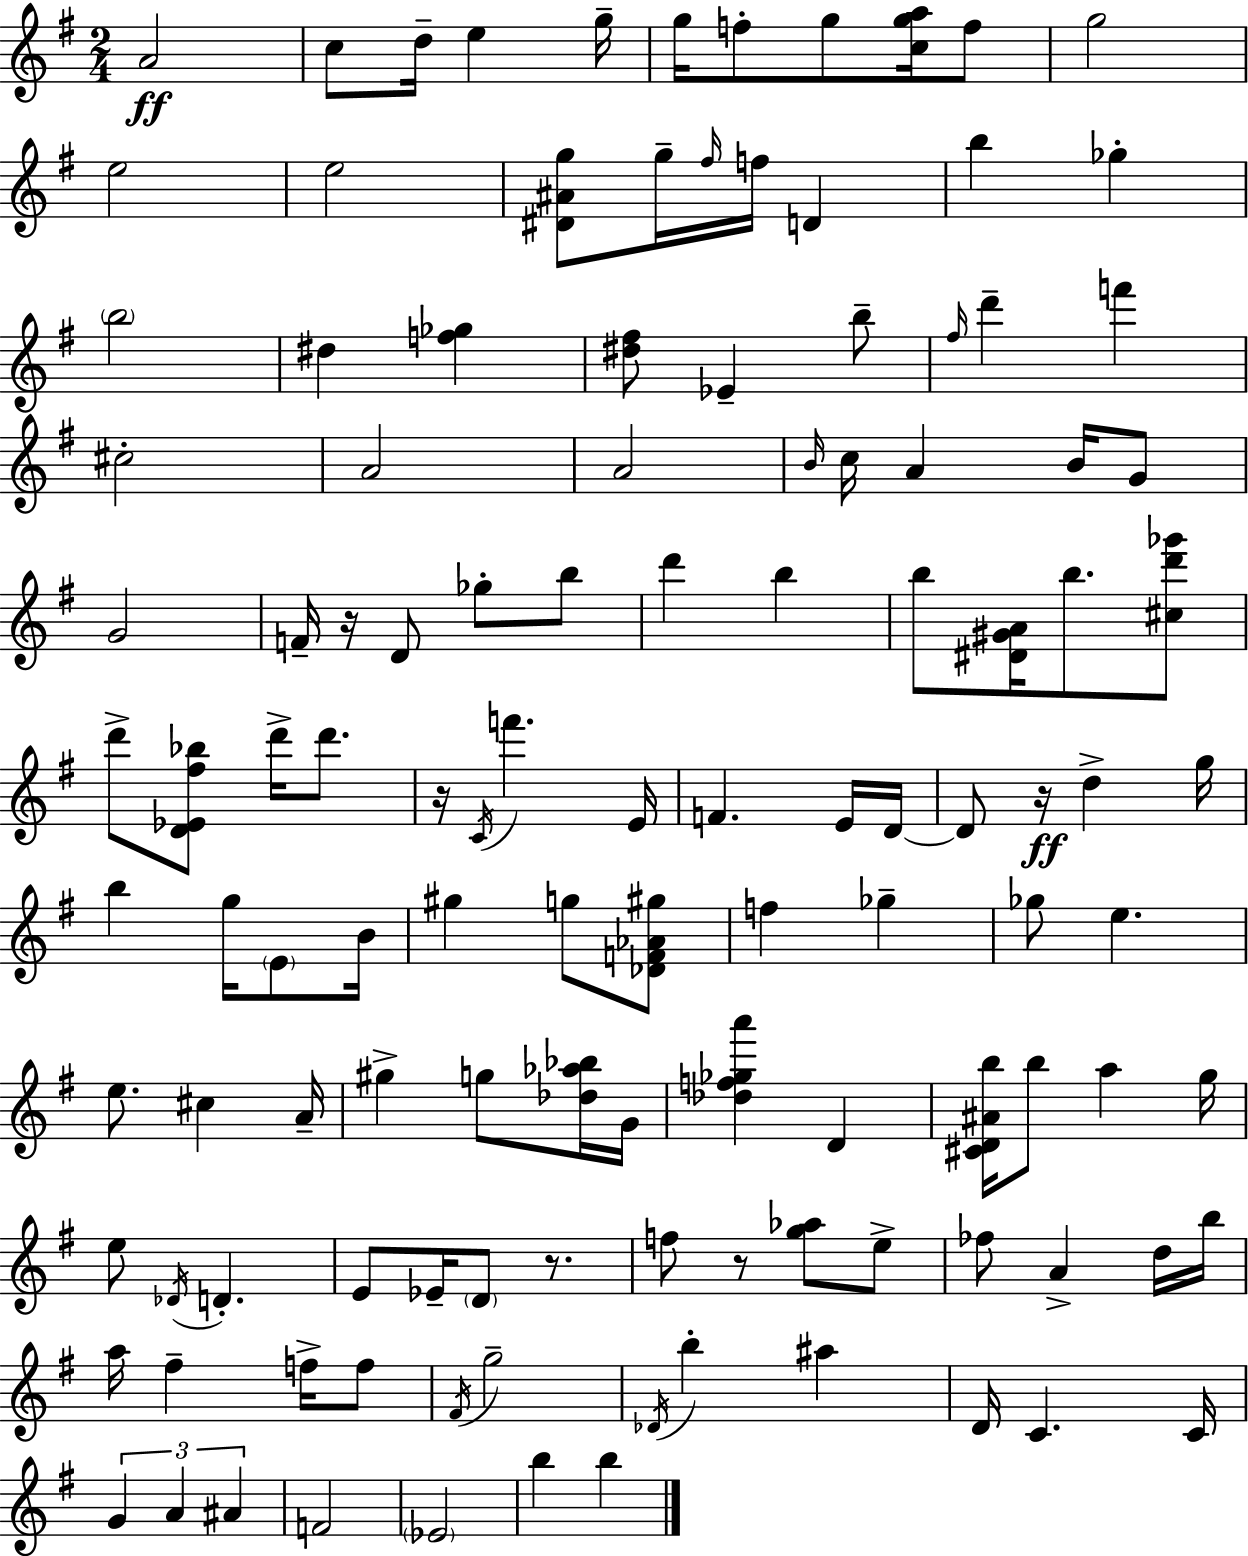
X:1
T:
M:2/4
L:1/8
K:Em
!ff!A4 | c !tenuto!d/2 e2 !tenuto!g/2 | g/2 .=f g [cga]/2 =f | g4 |
e4 | e4 | [^D^Ag] !tenuto!g/2 {f/2} =f/2 =D2 | b2 ._g2 |
b4 | ^d2 [=f_g]2 | [^df] !tenuto!_E2 !tenuto!b | {f/2} !tenuto!d'2 =f'2 |
.^c4 | A4 | A4 | {B/2} c/2 A2 B/2 G |
G4 | !tenuto!=F/2 z/2 D ._g b | d'2 b2 | b [^D^GA]/2 b3/2 [^c=d'_g'] |
!accent!d' [D_Ef_b] !accent!d'/2 d'3/2 | z/2 {/C/2} =f'3 E/2 | =F3 E/2 D/2- | D !ff!z/2 !accent!d2 g/2 |
b2 g/2 E B/2 | ^g2 =g [_D=F_A^g] | =f2 !tenuto!_g2 | _g e3 |
e3/2 ^c2 !tenuto!A/2 | !accent!^g2 =g [_d_a_b]/2 =G/2 | [_d=f_ga']2 =D2 | [^CD^Ab]/2 b =a2 g/2 |
e {/_D/2} .=D3 | E !tenuto!_E/2 D z3/2 | =f z [g_a] !accent!e | _f !accent!A2 d/2 b/2 |
a/2 !tenuto!f2 !accent!=f/2 =f | {/F/2} !tenuto!g4 | {/_D/2} .b2 ^a2 | D/2 C3 C/2 |
(3G2 A2 ^A2 | =F4 | _E4 | b2 b2 |]